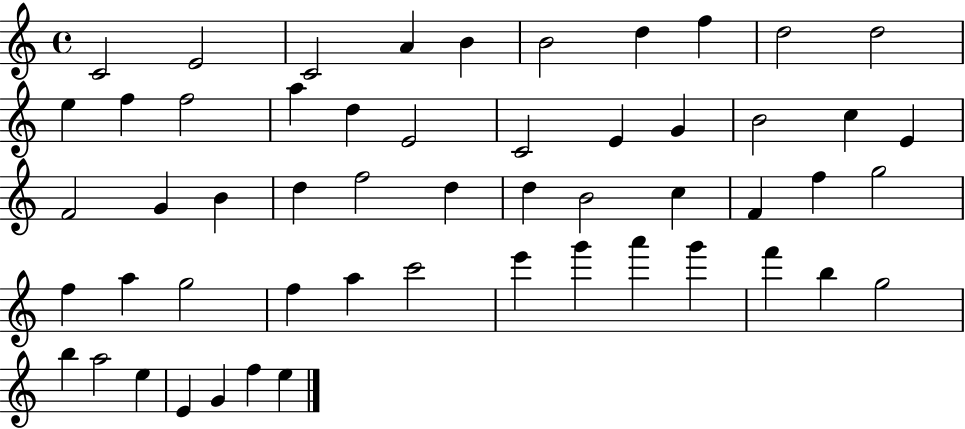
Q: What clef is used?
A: treble